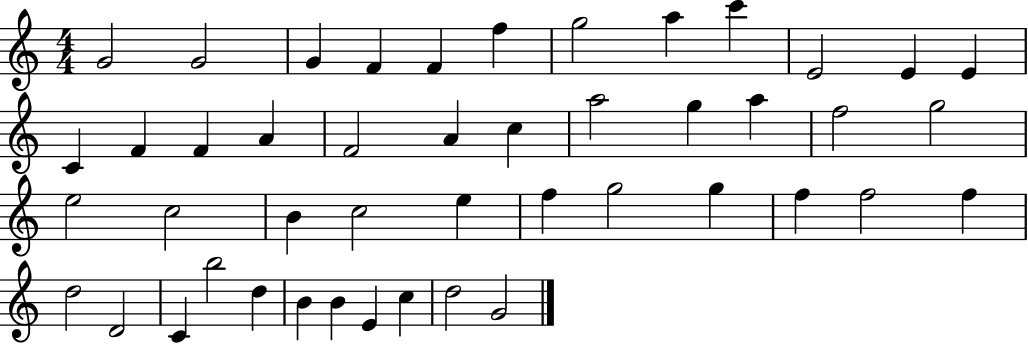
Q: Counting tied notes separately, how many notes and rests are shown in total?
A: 46